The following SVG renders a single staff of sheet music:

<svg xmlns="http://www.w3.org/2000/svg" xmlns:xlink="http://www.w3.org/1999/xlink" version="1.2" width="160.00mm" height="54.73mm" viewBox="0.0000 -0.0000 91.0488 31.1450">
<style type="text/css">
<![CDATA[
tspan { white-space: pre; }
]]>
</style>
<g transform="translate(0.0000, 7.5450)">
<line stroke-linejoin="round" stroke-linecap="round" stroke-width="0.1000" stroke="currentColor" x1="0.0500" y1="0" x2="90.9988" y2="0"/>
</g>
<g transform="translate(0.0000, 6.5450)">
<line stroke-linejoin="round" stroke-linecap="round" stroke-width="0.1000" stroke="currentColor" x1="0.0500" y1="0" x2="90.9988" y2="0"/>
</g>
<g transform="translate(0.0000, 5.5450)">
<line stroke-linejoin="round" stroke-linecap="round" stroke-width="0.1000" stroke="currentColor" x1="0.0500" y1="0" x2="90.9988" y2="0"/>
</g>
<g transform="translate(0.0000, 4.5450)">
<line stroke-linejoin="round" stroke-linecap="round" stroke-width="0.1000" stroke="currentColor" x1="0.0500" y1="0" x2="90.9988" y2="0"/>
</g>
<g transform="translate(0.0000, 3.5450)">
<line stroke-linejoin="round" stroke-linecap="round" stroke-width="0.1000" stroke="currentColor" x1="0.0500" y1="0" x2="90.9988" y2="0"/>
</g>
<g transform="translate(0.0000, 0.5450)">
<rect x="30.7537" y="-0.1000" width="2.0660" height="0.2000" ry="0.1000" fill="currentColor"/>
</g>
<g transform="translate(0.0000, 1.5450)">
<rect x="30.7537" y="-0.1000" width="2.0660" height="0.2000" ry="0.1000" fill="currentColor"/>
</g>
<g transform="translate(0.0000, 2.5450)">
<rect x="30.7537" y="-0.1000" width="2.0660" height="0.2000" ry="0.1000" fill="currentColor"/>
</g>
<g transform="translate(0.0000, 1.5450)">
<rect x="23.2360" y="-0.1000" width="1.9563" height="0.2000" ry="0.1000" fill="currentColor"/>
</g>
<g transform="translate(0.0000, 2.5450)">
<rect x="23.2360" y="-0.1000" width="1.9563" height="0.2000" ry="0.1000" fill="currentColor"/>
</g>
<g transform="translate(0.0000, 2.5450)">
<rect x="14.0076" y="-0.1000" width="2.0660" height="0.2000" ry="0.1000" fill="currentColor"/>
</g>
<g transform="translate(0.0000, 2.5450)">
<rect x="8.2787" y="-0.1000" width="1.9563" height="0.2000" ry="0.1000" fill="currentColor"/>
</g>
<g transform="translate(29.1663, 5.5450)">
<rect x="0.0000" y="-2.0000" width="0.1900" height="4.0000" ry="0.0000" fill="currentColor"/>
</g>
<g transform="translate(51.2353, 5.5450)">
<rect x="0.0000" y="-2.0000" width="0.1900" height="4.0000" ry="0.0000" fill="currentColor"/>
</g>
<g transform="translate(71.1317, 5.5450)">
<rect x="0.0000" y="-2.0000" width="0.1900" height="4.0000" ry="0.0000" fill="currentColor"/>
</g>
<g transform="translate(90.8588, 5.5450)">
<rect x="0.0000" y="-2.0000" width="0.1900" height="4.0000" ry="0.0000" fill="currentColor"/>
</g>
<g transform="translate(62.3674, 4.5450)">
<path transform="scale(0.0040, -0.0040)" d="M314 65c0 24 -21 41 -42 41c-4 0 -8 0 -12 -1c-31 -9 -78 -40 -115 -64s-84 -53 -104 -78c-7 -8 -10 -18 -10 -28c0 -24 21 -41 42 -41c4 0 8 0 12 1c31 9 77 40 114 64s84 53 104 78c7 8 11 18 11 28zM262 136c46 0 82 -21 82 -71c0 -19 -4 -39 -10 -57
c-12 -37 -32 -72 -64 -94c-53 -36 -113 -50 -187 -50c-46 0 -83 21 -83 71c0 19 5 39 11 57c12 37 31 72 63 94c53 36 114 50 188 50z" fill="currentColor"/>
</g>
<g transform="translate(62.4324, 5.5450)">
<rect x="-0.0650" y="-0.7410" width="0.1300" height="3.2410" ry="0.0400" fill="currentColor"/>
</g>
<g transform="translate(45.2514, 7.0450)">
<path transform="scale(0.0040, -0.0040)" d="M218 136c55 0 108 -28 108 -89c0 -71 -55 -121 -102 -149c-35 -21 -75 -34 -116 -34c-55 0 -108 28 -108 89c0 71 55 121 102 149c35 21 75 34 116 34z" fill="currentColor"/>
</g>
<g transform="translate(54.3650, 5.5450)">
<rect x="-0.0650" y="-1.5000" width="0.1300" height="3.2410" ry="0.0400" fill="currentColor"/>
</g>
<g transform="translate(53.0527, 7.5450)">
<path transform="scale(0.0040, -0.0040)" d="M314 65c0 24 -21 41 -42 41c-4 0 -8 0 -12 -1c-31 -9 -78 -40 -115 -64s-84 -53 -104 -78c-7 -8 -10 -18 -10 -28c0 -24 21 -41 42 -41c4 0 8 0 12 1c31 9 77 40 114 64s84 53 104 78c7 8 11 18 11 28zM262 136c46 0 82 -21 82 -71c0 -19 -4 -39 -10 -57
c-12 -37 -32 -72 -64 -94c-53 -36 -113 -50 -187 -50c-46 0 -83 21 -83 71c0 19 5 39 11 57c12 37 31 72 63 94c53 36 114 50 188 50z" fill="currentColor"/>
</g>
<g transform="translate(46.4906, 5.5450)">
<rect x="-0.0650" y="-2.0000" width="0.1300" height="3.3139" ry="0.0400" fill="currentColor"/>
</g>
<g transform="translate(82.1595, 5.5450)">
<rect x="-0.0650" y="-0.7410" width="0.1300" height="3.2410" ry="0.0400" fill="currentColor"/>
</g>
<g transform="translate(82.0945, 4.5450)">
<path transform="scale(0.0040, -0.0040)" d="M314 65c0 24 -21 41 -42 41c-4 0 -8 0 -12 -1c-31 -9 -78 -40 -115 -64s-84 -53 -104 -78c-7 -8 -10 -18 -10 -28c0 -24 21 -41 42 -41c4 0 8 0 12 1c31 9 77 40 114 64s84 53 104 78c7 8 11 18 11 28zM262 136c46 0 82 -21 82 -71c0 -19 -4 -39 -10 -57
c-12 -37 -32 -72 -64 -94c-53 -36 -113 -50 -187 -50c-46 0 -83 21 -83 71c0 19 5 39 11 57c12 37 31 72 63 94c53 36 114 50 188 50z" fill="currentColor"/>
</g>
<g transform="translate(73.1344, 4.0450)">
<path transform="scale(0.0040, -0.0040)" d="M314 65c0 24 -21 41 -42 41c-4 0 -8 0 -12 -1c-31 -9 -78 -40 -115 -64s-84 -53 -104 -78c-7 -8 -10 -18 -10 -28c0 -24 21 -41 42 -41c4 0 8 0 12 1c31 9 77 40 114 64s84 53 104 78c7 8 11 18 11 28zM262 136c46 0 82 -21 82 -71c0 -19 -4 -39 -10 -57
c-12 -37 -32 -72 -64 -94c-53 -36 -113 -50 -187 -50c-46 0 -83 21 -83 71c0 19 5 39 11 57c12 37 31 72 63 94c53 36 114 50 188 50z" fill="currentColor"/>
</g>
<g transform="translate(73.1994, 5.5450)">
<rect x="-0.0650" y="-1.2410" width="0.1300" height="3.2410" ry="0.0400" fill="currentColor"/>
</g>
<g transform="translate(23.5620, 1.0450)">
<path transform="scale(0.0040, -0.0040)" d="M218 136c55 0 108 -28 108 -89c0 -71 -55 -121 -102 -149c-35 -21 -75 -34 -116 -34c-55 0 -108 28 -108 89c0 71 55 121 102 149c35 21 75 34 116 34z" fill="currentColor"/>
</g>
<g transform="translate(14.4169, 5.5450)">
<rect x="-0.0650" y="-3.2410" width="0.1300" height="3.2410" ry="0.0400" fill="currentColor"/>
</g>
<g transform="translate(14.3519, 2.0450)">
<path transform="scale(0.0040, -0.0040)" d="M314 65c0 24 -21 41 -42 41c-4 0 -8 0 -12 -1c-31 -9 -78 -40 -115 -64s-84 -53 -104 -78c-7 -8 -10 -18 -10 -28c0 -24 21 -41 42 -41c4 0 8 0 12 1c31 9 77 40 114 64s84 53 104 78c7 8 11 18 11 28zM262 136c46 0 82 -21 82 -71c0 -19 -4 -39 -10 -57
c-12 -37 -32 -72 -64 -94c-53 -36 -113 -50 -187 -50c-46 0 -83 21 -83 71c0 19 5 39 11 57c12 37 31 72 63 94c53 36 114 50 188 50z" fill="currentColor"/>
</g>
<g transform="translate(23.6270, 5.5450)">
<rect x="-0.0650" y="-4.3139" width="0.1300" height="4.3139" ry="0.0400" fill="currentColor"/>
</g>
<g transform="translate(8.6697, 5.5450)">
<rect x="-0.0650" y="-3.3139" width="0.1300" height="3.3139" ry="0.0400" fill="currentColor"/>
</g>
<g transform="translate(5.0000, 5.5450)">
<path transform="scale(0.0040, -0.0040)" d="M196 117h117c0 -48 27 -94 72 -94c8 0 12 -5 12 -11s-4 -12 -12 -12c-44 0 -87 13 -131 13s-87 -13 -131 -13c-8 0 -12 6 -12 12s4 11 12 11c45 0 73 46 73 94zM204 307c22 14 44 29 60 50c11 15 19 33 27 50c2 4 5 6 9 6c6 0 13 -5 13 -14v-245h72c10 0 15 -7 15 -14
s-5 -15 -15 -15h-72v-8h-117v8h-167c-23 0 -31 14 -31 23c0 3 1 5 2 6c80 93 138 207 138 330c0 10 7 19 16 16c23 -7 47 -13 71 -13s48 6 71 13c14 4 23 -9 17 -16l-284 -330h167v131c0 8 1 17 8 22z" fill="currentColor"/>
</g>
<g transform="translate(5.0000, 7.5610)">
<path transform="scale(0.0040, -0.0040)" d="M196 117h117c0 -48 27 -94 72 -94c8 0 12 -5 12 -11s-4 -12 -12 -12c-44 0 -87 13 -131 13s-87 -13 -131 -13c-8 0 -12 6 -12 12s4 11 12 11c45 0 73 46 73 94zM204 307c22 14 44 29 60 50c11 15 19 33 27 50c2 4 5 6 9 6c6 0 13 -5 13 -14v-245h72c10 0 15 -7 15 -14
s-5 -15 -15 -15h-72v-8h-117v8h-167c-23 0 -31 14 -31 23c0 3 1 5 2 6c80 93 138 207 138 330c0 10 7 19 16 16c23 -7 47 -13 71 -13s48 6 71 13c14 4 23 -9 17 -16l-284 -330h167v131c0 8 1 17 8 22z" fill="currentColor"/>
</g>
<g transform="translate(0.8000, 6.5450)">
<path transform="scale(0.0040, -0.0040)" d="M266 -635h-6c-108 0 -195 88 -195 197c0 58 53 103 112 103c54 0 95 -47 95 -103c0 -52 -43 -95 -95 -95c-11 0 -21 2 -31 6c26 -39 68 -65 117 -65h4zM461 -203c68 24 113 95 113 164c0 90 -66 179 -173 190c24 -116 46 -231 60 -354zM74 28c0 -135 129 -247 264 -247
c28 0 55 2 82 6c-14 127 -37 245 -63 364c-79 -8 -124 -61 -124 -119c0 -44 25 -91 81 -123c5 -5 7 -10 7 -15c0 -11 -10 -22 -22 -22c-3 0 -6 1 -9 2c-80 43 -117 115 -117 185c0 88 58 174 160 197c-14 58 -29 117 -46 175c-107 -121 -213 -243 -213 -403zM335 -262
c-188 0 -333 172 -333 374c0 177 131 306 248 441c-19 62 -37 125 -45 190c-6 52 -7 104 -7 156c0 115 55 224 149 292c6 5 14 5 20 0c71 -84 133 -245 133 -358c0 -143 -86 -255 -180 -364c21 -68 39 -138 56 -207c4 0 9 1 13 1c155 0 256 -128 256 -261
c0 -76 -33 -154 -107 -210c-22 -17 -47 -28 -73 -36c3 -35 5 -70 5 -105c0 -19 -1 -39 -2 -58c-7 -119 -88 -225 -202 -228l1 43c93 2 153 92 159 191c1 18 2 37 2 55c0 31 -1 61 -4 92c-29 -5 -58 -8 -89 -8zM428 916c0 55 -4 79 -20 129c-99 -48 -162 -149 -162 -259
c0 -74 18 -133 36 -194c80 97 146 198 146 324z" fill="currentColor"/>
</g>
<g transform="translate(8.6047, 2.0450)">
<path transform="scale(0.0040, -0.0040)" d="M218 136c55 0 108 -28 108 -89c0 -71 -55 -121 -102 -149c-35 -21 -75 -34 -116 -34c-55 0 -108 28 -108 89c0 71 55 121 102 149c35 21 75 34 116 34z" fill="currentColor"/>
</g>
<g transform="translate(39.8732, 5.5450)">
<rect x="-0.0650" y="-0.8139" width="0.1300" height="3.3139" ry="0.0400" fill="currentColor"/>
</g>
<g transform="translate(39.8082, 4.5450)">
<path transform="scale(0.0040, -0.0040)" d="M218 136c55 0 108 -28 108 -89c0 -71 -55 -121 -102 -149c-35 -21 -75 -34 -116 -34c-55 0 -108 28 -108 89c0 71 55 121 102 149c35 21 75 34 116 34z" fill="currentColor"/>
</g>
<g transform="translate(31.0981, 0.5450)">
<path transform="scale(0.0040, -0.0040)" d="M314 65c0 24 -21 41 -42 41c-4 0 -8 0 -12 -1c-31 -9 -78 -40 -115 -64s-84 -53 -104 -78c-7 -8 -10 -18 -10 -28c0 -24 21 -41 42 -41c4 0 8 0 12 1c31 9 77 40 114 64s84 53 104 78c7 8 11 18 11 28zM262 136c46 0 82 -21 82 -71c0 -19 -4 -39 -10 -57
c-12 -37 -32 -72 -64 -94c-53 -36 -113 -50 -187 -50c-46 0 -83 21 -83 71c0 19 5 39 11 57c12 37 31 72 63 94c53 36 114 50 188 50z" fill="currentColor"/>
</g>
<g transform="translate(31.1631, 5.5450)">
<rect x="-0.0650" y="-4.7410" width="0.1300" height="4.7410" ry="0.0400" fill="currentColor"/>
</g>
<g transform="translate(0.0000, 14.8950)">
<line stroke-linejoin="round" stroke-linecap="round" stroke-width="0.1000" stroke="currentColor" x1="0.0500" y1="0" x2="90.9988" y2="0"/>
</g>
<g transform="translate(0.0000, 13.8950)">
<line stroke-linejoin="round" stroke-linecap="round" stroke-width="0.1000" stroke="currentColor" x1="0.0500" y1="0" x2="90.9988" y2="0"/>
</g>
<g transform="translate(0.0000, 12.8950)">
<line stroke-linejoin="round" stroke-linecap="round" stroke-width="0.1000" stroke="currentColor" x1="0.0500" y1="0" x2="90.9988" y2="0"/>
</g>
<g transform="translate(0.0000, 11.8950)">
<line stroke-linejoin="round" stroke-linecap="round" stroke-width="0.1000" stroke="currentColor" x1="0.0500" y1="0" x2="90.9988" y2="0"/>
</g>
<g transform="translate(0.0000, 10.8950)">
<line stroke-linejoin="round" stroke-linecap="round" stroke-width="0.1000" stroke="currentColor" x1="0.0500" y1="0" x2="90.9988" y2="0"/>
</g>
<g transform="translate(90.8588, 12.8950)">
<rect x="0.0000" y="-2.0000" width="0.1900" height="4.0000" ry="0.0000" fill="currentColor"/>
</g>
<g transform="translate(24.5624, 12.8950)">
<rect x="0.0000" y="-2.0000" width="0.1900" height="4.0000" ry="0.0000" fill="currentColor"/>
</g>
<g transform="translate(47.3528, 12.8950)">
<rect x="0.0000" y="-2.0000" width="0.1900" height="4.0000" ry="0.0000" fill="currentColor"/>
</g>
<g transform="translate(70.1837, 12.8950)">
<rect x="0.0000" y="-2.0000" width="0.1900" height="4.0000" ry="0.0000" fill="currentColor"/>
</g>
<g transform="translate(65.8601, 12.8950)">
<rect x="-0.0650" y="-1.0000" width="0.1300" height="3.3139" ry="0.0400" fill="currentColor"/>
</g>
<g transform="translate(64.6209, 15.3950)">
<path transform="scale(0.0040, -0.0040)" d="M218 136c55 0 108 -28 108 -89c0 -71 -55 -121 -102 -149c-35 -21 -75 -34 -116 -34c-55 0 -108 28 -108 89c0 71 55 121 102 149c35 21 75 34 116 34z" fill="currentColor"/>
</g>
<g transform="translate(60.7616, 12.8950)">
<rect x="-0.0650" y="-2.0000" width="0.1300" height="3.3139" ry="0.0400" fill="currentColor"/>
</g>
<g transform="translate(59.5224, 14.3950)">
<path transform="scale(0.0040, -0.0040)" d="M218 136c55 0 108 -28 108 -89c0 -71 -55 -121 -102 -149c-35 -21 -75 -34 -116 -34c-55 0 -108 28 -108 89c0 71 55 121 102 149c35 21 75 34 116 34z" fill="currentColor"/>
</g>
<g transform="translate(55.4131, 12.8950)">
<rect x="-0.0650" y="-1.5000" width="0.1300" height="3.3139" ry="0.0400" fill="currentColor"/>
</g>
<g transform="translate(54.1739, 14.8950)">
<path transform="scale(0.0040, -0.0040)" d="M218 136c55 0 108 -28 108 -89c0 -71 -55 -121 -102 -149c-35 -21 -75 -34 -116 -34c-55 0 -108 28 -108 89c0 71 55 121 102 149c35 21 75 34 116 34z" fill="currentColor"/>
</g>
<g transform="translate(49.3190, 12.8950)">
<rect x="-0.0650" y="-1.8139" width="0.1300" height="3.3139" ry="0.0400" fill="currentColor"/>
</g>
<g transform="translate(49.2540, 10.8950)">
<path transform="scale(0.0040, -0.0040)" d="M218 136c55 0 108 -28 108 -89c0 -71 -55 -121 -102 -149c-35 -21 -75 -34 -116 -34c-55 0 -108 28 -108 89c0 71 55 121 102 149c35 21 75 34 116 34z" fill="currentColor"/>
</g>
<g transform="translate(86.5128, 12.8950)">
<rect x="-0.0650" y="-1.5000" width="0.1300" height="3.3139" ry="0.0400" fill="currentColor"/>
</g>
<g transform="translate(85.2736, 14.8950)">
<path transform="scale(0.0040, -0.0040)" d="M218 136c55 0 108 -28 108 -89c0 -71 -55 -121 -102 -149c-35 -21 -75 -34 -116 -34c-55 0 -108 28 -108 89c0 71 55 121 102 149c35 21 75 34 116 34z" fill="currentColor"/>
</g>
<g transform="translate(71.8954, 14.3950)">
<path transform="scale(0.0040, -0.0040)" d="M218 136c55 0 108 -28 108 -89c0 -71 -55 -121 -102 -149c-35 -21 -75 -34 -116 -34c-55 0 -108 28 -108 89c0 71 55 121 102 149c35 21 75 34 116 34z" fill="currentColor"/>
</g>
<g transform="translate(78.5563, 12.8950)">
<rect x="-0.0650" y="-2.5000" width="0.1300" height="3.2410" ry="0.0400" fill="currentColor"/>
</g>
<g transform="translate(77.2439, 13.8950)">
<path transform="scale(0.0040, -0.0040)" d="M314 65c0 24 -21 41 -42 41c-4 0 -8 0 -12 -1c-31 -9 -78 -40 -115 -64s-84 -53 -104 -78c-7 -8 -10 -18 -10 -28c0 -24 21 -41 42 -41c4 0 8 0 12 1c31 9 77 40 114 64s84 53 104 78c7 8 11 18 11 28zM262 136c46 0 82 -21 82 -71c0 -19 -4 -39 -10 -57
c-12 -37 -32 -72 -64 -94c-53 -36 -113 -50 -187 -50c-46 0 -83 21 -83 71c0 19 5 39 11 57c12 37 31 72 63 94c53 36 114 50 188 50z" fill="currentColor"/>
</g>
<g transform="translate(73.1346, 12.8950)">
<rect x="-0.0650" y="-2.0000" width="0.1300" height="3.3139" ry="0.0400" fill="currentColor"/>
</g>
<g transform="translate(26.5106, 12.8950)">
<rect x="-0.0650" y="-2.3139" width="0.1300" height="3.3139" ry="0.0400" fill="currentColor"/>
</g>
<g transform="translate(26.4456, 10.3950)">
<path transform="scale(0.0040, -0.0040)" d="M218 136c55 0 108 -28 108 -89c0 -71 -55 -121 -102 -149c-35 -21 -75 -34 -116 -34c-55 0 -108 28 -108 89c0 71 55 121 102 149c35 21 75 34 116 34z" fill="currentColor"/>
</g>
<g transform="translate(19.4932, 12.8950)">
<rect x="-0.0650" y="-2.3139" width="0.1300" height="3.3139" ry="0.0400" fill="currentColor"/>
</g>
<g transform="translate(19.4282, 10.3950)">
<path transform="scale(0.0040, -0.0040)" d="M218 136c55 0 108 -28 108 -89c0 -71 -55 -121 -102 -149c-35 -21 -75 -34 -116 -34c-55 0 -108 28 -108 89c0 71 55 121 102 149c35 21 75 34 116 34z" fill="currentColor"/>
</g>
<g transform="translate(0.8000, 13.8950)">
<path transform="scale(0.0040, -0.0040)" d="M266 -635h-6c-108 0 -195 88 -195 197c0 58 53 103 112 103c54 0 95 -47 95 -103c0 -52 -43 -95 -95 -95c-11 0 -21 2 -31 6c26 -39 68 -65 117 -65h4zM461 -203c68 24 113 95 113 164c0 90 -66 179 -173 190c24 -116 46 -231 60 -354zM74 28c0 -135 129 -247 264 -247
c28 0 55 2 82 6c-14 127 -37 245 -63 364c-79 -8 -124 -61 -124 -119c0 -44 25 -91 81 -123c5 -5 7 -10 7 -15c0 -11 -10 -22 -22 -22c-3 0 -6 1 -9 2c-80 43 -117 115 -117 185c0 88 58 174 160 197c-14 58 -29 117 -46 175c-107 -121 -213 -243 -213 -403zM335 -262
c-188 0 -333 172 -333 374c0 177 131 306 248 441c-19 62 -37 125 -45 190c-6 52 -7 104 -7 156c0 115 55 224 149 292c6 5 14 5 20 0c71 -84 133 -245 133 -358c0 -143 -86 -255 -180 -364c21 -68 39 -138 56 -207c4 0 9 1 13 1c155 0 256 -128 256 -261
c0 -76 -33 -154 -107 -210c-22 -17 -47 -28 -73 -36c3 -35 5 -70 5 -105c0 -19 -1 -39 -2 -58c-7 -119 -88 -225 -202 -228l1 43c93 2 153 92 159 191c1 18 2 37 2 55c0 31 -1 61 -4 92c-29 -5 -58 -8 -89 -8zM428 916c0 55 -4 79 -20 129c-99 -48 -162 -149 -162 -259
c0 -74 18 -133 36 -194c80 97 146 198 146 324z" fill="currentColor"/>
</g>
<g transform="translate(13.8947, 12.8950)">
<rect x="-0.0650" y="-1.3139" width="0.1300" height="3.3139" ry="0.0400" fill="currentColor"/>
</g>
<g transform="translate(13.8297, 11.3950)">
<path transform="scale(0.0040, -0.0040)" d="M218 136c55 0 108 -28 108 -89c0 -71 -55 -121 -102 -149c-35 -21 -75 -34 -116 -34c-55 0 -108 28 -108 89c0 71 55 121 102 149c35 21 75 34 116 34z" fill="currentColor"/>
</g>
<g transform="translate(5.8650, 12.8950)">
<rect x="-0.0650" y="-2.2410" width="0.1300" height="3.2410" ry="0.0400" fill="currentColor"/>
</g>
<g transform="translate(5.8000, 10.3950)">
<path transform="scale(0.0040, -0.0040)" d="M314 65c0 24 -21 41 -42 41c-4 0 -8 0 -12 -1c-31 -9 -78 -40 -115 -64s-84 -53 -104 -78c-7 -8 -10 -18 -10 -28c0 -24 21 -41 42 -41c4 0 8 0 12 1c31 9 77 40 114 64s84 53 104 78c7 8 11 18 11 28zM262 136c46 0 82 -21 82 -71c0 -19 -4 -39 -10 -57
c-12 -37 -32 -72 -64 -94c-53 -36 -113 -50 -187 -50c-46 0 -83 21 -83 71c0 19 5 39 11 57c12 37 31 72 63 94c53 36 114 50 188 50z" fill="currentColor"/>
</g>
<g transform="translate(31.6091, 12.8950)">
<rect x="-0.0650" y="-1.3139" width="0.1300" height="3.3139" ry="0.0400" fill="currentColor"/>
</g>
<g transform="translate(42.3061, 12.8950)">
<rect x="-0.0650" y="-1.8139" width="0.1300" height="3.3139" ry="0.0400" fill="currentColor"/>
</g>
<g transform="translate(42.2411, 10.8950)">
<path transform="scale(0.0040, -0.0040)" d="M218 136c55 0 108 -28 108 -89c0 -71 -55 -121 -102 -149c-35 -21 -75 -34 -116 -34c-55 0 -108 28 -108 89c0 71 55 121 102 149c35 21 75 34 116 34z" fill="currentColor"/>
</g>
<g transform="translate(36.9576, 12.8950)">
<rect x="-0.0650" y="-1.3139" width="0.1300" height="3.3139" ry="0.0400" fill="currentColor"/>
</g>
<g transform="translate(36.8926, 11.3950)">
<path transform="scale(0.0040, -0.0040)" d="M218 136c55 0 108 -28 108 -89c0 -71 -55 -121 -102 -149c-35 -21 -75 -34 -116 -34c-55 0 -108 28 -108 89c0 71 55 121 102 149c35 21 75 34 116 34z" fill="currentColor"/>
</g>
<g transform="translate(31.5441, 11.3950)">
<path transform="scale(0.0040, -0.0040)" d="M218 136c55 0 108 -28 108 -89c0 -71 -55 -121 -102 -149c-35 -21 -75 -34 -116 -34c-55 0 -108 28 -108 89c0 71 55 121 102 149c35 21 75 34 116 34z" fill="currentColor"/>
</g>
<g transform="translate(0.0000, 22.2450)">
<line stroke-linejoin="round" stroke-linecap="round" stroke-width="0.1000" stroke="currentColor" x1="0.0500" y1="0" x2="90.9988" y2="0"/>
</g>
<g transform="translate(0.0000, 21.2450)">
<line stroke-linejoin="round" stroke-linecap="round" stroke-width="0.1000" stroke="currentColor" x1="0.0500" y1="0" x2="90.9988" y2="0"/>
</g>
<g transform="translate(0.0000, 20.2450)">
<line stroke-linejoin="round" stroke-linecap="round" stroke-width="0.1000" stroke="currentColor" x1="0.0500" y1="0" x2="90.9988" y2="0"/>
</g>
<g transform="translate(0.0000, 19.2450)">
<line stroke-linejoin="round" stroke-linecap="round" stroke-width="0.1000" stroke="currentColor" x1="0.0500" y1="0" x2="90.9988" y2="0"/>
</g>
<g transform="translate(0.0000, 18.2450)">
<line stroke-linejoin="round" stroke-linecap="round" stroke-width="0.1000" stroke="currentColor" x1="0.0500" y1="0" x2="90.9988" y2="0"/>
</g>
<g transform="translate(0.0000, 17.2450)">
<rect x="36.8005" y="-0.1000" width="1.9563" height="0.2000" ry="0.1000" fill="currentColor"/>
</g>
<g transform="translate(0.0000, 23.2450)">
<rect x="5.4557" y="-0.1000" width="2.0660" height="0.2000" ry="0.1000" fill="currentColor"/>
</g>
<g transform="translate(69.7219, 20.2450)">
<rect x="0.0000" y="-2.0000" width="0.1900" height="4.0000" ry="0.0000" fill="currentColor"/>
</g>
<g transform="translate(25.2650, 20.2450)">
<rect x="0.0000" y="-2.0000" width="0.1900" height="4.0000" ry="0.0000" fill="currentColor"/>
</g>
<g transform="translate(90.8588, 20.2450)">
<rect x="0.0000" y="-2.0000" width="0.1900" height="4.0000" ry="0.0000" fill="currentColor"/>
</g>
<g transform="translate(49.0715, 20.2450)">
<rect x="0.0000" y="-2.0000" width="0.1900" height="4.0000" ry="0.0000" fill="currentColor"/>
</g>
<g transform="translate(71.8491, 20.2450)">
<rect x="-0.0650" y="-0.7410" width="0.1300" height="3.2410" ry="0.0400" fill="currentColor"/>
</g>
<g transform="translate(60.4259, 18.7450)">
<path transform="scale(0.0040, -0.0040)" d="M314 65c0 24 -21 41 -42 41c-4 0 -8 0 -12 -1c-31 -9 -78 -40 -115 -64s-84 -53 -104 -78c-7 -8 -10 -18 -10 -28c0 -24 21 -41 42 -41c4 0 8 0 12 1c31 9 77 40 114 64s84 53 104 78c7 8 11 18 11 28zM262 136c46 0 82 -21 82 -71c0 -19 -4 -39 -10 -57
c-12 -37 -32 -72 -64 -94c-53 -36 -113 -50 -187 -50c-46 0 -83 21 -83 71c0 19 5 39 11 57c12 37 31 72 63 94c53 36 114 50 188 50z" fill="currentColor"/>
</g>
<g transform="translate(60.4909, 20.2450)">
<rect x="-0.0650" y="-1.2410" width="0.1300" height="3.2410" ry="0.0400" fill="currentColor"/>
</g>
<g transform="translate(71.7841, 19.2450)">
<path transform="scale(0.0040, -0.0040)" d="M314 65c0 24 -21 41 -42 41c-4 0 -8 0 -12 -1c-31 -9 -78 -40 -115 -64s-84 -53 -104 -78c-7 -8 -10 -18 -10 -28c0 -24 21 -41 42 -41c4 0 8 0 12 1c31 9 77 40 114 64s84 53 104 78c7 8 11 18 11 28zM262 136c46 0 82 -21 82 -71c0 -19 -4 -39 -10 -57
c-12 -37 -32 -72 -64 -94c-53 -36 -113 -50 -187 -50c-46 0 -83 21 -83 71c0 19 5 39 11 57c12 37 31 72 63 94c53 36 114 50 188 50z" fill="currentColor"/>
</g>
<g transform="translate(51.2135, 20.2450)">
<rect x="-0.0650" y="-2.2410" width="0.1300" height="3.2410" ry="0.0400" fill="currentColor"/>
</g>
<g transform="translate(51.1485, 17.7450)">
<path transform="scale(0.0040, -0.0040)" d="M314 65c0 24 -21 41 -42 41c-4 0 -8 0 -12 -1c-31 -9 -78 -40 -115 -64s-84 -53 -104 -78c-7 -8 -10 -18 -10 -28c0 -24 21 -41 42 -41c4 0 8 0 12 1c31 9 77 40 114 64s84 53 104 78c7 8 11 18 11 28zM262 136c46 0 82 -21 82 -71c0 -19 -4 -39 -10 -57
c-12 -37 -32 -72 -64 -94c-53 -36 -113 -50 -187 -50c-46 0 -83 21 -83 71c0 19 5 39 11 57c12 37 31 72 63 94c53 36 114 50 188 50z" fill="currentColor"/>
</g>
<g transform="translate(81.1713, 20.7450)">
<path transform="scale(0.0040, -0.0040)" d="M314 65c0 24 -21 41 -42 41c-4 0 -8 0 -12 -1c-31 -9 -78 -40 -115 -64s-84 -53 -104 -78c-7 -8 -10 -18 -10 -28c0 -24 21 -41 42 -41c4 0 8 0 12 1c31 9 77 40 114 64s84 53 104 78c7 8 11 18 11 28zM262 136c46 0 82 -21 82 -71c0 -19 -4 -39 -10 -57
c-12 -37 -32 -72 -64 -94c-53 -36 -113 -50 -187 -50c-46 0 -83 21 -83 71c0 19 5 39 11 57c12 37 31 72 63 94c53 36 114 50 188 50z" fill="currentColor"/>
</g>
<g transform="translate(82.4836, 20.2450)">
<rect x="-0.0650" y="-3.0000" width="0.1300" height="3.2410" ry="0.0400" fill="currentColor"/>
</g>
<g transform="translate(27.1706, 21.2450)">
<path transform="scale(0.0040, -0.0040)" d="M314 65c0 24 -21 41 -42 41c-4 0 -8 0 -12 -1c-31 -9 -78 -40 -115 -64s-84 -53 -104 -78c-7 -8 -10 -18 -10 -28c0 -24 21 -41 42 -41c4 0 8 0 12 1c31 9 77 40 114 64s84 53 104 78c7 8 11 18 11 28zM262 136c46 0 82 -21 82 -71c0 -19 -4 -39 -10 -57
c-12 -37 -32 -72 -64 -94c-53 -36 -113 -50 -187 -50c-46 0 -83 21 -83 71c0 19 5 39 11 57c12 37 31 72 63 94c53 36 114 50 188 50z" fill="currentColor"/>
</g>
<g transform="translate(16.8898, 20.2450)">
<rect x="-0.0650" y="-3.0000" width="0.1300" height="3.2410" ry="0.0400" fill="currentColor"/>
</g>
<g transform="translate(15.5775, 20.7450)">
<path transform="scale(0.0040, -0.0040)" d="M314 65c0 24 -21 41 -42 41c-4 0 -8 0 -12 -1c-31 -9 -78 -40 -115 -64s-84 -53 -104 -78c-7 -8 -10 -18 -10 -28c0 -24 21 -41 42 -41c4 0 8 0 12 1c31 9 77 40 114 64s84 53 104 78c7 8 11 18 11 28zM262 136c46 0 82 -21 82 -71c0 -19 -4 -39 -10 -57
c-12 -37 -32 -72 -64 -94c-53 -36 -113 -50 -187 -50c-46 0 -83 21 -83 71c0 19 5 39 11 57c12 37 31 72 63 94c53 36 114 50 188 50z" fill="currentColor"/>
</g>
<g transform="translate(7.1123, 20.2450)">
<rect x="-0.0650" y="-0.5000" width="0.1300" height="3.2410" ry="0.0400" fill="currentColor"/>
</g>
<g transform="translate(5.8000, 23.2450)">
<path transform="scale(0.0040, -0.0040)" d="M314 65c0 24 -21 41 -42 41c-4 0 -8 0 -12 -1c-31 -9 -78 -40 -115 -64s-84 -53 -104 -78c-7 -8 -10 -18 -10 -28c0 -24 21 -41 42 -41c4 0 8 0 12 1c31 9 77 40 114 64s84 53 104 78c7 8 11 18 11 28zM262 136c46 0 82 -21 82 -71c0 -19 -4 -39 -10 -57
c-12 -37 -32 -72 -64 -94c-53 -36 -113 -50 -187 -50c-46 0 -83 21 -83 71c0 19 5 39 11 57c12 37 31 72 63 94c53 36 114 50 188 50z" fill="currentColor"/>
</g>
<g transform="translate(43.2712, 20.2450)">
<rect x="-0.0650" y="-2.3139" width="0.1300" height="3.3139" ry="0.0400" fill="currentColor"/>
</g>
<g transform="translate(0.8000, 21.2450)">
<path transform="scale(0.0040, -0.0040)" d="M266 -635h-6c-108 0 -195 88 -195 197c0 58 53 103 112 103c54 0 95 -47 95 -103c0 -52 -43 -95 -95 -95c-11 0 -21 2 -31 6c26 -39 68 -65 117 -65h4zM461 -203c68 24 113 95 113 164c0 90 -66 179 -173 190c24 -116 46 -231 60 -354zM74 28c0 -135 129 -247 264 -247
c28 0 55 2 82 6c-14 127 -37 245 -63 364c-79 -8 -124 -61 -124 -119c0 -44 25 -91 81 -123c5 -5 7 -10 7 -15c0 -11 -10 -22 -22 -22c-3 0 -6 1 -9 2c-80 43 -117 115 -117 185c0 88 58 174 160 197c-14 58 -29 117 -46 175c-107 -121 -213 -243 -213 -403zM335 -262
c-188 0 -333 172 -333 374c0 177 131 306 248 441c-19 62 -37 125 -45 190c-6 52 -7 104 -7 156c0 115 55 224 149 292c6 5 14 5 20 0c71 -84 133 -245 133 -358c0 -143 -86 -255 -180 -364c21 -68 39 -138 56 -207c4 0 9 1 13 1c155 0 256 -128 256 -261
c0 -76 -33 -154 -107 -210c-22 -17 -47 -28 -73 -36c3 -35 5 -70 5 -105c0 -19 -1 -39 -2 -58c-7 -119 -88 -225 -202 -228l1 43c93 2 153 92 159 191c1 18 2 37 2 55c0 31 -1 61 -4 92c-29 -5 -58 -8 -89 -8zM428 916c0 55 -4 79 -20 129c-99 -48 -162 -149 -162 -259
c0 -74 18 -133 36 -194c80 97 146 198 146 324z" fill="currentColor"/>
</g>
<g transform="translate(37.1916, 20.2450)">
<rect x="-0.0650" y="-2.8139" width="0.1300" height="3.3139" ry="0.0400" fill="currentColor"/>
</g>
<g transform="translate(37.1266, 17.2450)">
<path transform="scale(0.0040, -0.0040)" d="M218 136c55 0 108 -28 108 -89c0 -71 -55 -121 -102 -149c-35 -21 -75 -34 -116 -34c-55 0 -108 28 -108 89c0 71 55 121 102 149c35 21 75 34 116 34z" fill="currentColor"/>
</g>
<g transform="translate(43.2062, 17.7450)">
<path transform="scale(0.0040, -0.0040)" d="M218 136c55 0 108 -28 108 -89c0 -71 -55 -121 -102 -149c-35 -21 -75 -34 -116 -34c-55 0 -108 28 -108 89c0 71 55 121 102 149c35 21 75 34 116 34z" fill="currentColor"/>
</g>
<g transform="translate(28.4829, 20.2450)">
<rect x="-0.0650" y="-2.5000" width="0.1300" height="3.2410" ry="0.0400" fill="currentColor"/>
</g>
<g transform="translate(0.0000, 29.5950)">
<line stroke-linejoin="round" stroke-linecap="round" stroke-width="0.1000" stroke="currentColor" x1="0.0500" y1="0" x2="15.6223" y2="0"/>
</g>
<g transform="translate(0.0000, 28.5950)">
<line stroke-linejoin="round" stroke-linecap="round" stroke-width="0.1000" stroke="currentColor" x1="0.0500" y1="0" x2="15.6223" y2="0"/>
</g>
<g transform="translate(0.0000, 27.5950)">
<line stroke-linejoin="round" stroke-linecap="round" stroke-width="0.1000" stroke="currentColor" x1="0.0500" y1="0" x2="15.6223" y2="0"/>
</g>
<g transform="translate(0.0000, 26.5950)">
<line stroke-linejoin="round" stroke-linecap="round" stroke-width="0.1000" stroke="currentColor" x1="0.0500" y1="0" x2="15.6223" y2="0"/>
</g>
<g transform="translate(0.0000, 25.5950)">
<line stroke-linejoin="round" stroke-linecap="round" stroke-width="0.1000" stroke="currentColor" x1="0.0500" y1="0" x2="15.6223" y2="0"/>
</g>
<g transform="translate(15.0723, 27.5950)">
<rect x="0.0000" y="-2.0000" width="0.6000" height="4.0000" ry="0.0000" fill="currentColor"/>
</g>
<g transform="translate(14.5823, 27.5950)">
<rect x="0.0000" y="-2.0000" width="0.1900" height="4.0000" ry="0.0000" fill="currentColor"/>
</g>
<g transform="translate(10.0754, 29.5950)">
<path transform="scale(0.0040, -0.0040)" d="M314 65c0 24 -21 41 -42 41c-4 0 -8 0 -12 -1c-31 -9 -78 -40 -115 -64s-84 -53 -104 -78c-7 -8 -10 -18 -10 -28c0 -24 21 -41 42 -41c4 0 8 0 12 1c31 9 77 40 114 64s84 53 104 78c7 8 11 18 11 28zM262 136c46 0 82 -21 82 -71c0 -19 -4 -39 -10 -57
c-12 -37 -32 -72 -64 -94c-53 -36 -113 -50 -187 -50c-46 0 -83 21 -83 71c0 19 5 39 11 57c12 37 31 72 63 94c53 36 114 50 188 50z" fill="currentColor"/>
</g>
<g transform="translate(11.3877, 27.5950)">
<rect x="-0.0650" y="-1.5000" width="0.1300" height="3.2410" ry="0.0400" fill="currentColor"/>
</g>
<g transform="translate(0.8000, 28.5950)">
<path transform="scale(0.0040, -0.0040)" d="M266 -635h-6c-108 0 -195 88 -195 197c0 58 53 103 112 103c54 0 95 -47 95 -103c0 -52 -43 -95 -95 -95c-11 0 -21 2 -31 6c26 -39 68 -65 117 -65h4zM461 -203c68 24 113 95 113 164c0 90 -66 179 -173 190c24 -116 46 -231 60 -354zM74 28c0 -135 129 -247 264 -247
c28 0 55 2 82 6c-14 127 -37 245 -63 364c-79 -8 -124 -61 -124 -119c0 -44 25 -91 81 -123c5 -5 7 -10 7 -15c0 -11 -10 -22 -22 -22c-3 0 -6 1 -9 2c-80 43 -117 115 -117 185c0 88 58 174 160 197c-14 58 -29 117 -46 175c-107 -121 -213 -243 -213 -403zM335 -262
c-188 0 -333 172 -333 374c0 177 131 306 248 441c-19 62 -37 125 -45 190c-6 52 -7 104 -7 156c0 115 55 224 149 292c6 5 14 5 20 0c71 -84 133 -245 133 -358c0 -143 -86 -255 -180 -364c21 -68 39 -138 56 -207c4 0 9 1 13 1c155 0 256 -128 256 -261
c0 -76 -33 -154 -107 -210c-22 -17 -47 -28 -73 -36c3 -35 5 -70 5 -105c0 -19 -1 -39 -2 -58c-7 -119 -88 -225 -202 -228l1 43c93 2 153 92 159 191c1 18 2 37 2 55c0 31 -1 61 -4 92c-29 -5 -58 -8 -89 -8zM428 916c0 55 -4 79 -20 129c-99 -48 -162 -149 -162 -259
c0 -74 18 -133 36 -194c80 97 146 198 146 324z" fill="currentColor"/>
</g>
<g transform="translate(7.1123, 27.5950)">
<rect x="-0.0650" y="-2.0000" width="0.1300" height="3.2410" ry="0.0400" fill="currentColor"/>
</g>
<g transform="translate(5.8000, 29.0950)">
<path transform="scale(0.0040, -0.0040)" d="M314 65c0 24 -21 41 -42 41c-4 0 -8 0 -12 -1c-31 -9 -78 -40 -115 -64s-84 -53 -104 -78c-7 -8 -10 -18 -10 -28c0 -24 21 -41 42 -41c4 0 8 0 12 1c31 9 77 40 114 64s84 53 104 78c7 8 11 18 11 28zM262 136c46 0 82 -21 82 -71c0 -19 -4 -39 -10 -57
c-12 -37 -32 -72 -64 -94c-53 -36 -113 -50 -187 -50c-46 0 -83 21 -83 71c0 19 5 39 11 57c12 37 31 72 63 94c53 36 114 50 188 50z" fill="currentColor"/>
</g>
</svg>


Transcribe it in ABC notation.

X:1
T:
M:4/4
L:1/8
K:C
b2 b4 d'2 | e'4 d2 F2 | E4 d4 | e4 d4 |
g4 e2 g2 | g2 e2 e2 f2 | f2 E2 F2 D2 | F2 G4 E2 |
C4 A4 | G4 a2 g2 | g4 e4 | d4 A4 |
F4 E4 |]